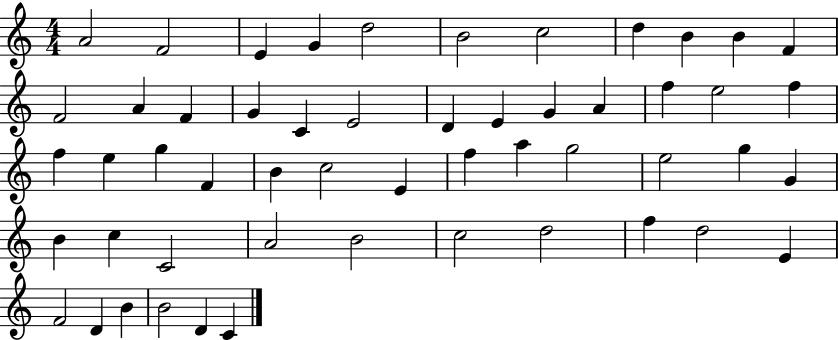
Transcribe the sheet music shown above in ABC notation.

X:1
T:
M:4/4
L:1/8
K:C
A4 F4 | E2 G2 d4 | B4 c4 | d2 B2 B2 F2 |
F4 A2 F2 | G2 C2 E4 | D2 E2 G2 A2 | f2 e4 f2 |
f2 e2 g2 F2 | B2 c4 E2 | f2 a2 g4 | e4 g2 G2 |
B2 c2 C4 | A4 B4 | c4 d4 | f2 d4 E2 |
F4 D2 B2 | B4 D2 C2 |]